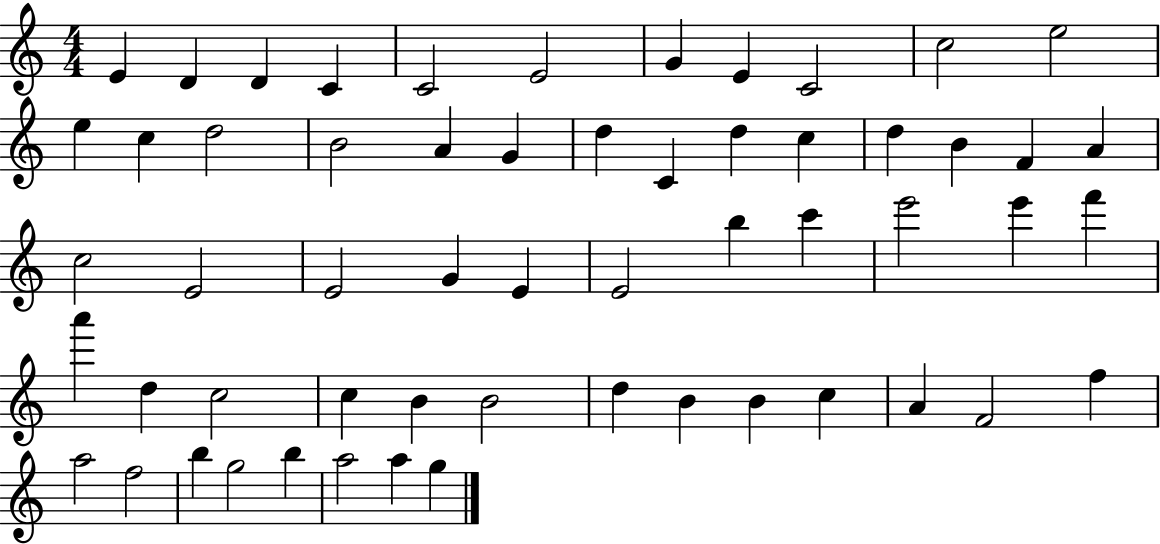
{
  \clef treble
  \numericTimeSignature
  \time 4/4
  \key c \major
  e'4 d'4 d'4 c'4 | c'2 e'2 | g'4 e'4 c'2 | c''2 e''2 | \break e''4 c''4 d''2 | b'2 a'4 g'4 | d''4 c'4 d''4 c''4 | d''4 b'4 f'4 a'4 | \break c''2 e'2 | e'2 g'4 e'4 | e'2 b''4 c'''4 | e'''2 e'''4 f'''4 | \break a'''4 d''4 c''2 | c''4 b'4 b'2 | d''4 b'4 b'4 c''4 | a'4 f'2 f''4 | \break a''2 f''2 | b''4 g''2 b''4 | a''2 a''4 g''4 | \bar "|."
}